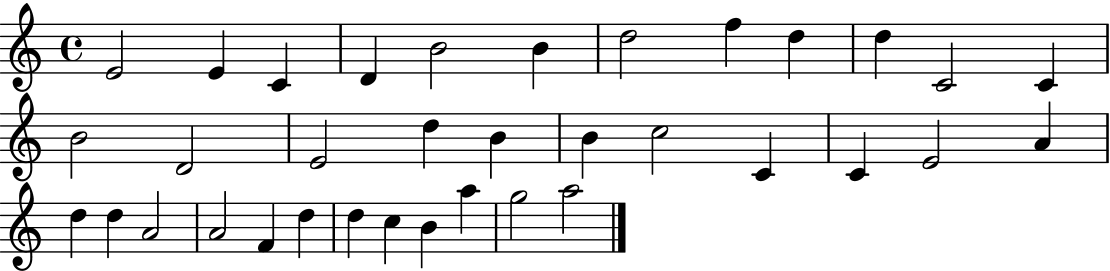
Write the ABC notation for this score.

X:1
T:
M:C
L:1/8
K:C
E4 E2 C2 | D2 B4 B2 | d4 f2 d2 | d2 C4 C2 |
B4 D4 | E4 d2 B2 | B2 c4 C2 | C2 E4 A2 |
d2 d2 A4 | A4 F2 d2 | d2 c2 B2 a2 | g4 a4 |]